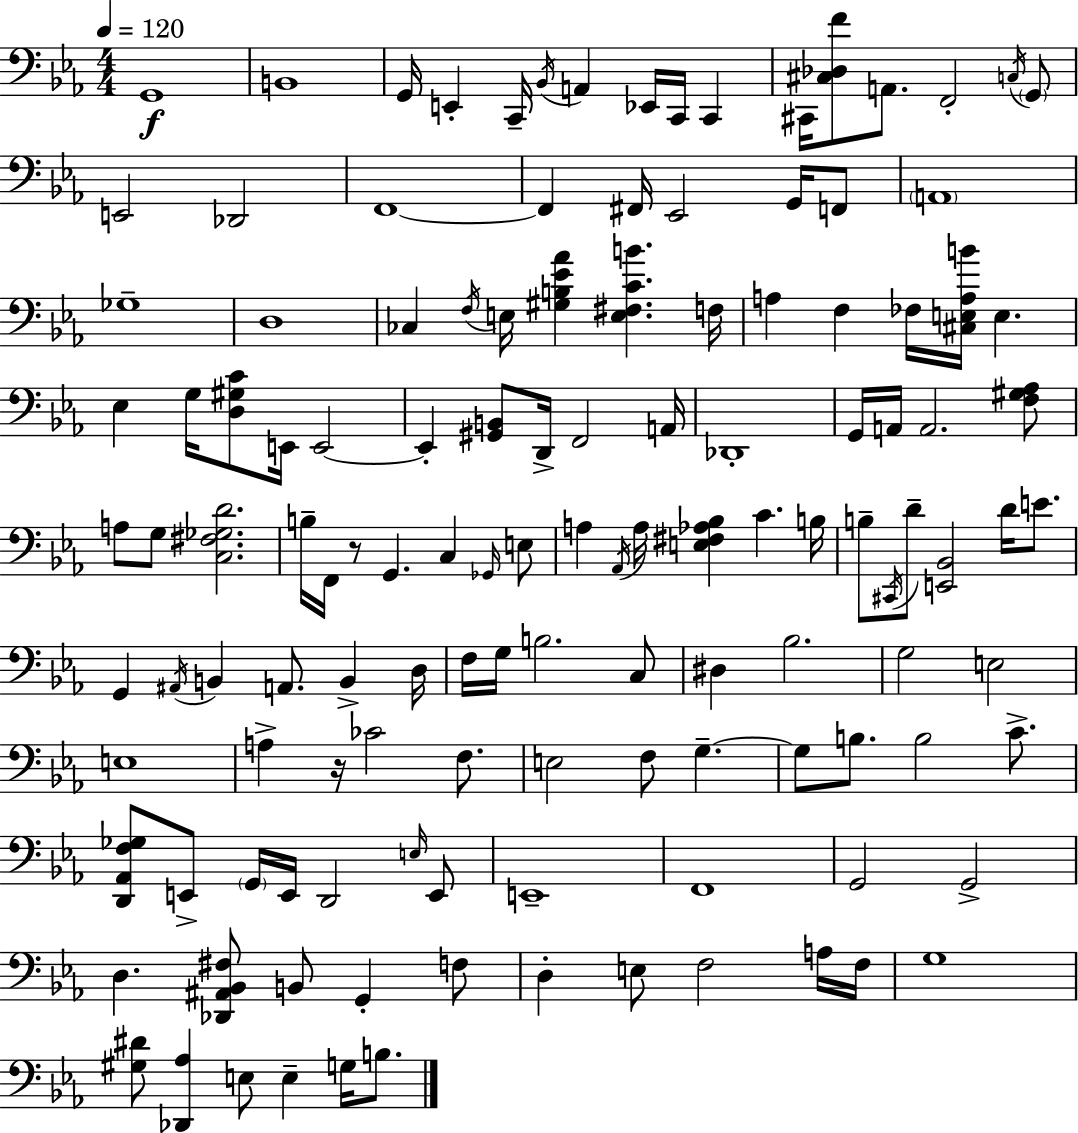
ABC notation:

X:1
T:
M:4/4
L:1/8
Q:1/4=120
K:Cm clef=bass
!f!G,,8 | =B,,8 | G,,/2 .=E,,2 !tenuto!C,,/2 {/B,,/2} =A,,2 _E,,/2 C,,/2 C,,2 | ^C,,/2 [^C,_D,F] =A,,3/2 .F,,4 {/=C,/2} G,, |
=E,,4 _D,,4 | F,,8- | F,,2 ^F,,/2 E,,4 G,,/2 =F,, | =A,,8 |
!tenuto!_G,8 | D,8 | _C,2 {/F,/2} =E,/2 [^G,=B,_EA]2 [=E,^F,=C=B]3 =F,/2 | =A,2 F,2 _F,/2 [^C,=E,=A,=B]/2 =E,3 |
E,2 G,/2 [D,^G,C] =E,,/2 =E,,4- | .=E,,2 [^G,,=B,,] !accent!D,,/2 F,,4 =A,,/2 | ._D,,8 | G,,/2 =A,,/2 =A,,6 [F,^G,_A,] |
=A, G, [C,^F,_G,D]6 | !tenuto!=B,/2 F,,/2 z G,,3 C,2 {_G,,/2} =E, | =A,2 {/_A,,/2} =A,/2 [=E,^F,_A,B,]2 C3 =B,/2 | !tenuto!=B, {/^C,,/2} !tenuto!D [=E,,_B,,]4 D/2 =E3/2 |
G,,2 {/^A,,/2} =B,,2 =A,,3/2 !accent!=B,,2 D,/2 | F,/2 G,/2 =B,6 C, | ^D,2 B,6 | G,4 =E,4 |
=E,8 | !accent!=A,2 z/2 _C4 F,3/2 | =E,4 F, !tenuto!G,3- | G, =B,3/2 =B,4 !accent!C3/2 |
[D,,A,,F,_G,] !accent!=E,, =G,,/2 =E,,/2 D,,4 {=E,/2} =E,, | !tenuto!=E,,8 | F,,8 | G,,4 !accent!G,,4 |
D,3 [_D,,^A,,B,,^F,] =B,, .G,,2 =F, | .D,2 =E, F,4 =A,/2 F,/2 | G,8 | [^G,^D] [_D,,A,]2 =E, !tenuto!=E,2 =G,/2 =B,3/2 |]